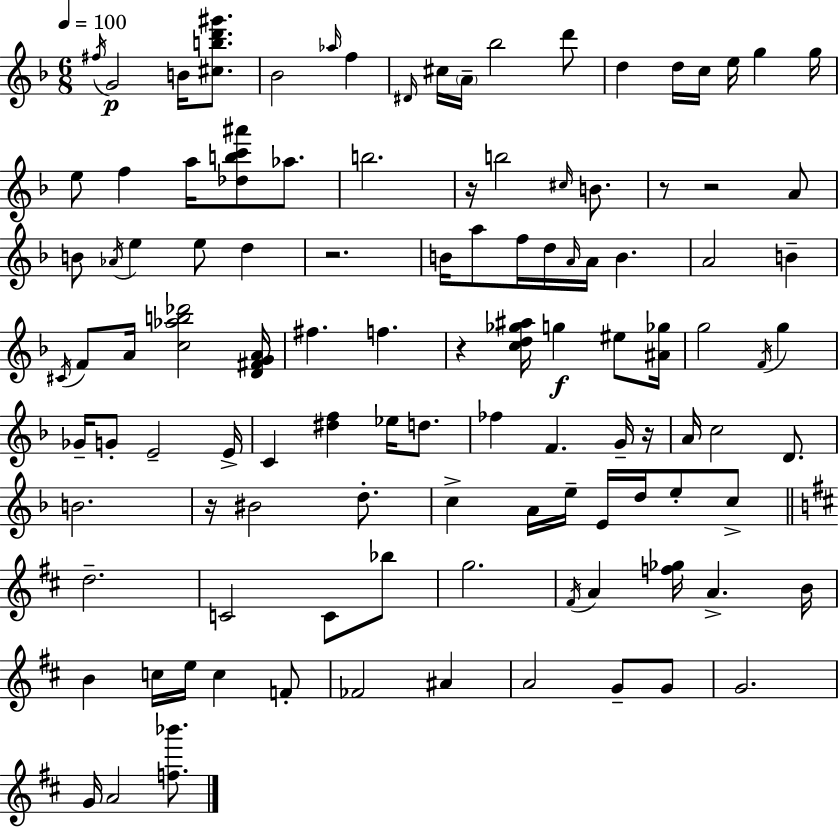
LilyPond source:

{
  \clef treble
  \numericTimeSignature
  \time 6/8
  \key f \major
  \tempo 4 = 100
  \acciaccatura { fis''16 }\p g'2 b'16 <cis'' b'' d''' gis'''>8. | bes'2 \grace { aes''16 } f''4 | \grace { dis'16 } cis''16 \parenthesize a'16-- bes''2 d'''8 | d''4 d''16 c''16 e''16 g''4 g''16 | \break e''8 f''4 a''16 <des'' b'' c''' ais'''>8 aes''8. | b''2. | r16 b''2 \grace { cis''16 } b'8. | r8 r2 a'8 | \break b'8 \acciaccatura { aes'16 } e''4 e''8 d''4 | r2. | b'16 a''8 f''16 d''16 \grace { a'16 } a'16 b'4. | a'2 b'4-- | \break \acciaccatura { cis'16 } f'8 a'16 <c'' aes'' b'' des'''>2 <d' fis' g' a'>16 | fis''4. f''4. | r4 <c'' d'' ges'' ais''>16 g''4\f eis''8 <ais' ges''>16 | g''2 \acciaccatura { f'16 } g''4 | \break ges'16-- g'8-. e'2-- e'16-> | c'4 <dis'' f''>4 ees''16 d''8. | fes''4 f'4. g'16-- r16 | a'16 c''2 d'8. | \break b'2. | r16 bis'2 d''8.-. | c''4-> a'16 e''16-- e'16 d''16 e''8-. c''8-> | \bar "||" \break \key b \minor d''2.-- | c'2 c'8 bes''8 | g''2. | \acciaccatura { fis'16 } a'4 <f'' ges''>16 a'4.-> b'16 | \break b'4 c''16 e''16 c''4 f'8-. | fes'2 ais'4 | a'2 g'8-- g'8 | g'2. | \break g'16 a'2 <f'' bes'''>8. | \bar "|."
}